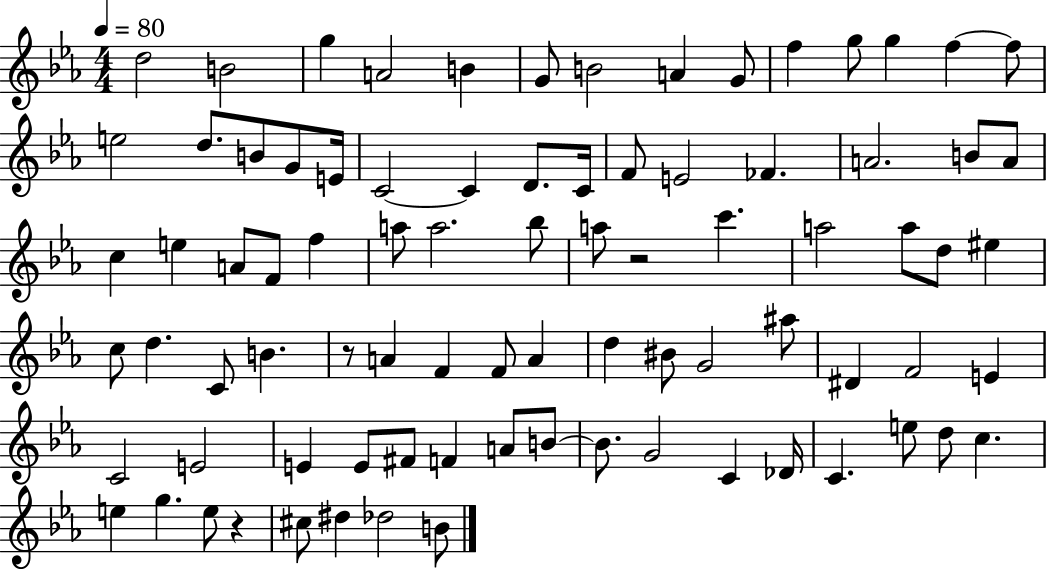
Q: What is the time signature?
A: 4/4